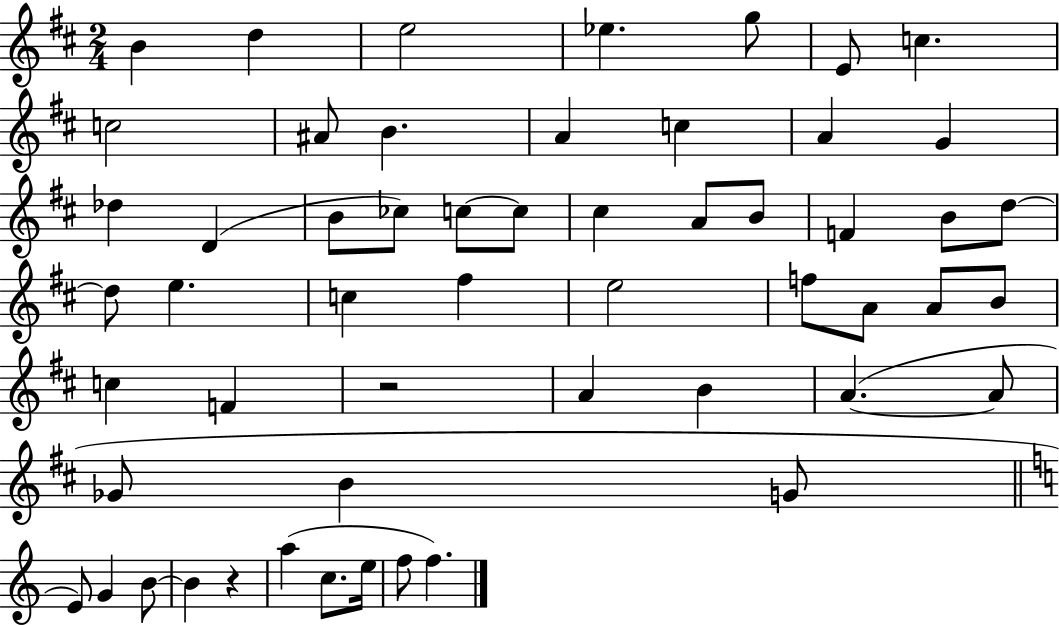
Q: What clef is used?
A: treble